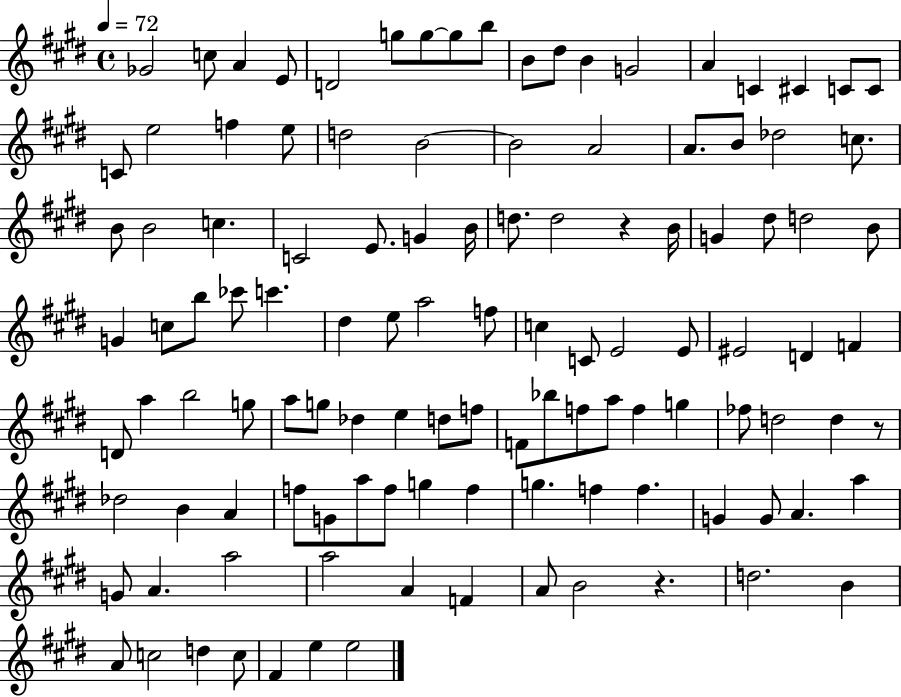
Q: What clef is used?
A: treble